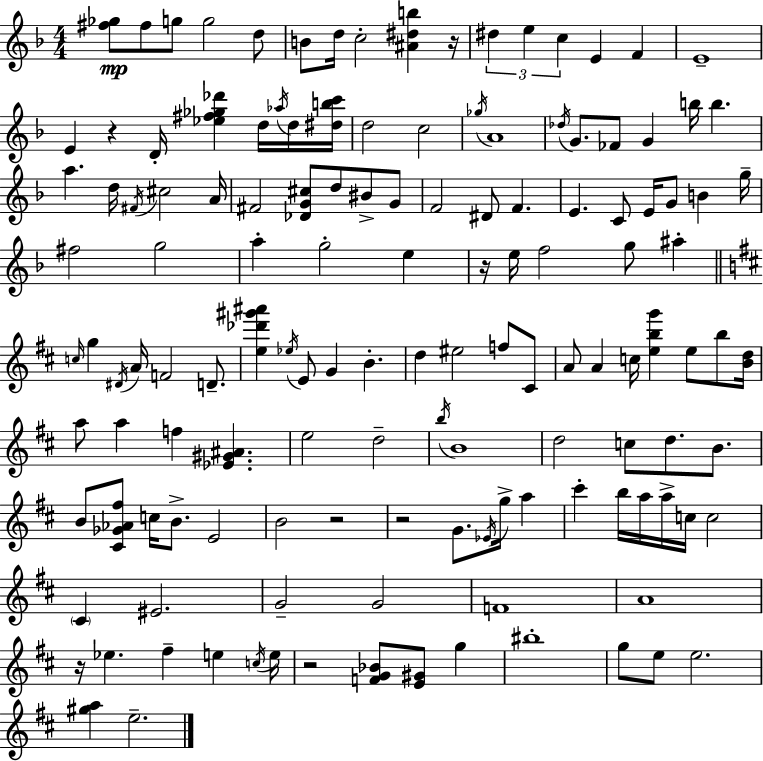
{
  \clef treble
  \numericTimeSignature
  \time 4/4
  \key f \major
  <fis'' ges''>8\mp fis''8 g''8 g''2 d''8 | b'8 d''16 c''2-. <ais' dis'' b''>4 r16 | \tuplet 3/2 { dis''4 e''4 c''4 } e'4 f'4 | e'1-- | \break e'4 r4 d'16-. <ees'' fis'' ges'' des'''>4 d''16 \acciaccatura { aes''16 } d''16 <dis'' b'' c'''>16 | d''2 c''2 | \acciaccatura { ges''16 } a'1 | \acciaccatura { des''16 } g'8. fes'8 g'4 b''16 b''4. | \break a''4. d''16 \acciaccatura { fis'16 } cis''2 a'16 | fis'2 <des' g' cis''>8 d''8 bis'8-> g'8 | f'2 dis'8 f'4. | e'4. c'8 e'16 g'8 b'4 g''16-- | \break fis''2 g''2 | a''4-. g''2-. e''4 | r16 e''16 f''2 g''8 ais''4-. | \bar "||" \break \key b \minor \grace { c''16 } g''4 \acciaccatura { dis'16 } a'16 f'2 d'8.-- | <e'' des''' gis''' ais'''>4 \acciaccatura { ees''16 } e'8 g'4 b'4.-. | d''4 eis''2 f''8 cis'8 | a'8 a'4 c''16 <e'' b'' g'''>4 e''8 b''8 <b' d''>16 | \break a''8 a''4 f''4 <ees' gis' ais'>4. | e''2 d''2-- | \acciaccatura { b''16 } b'1 | d''2 c''8 d''8. b'8. | \break b'8 <cis' ges' aes' fis''>8 c''16 b'8.-> e'2 | b'2 r2 | r2 g'8. \acciaccatura { ees'16 } g''16-> a''4 | cis'''4-. b''16 a''16 a''16-> c''16 c''2 | \break \parenthesize cis'4 eis'2. | g'2-- g'2 | f'1 | a'1 | \break r16 ees''4. fis''4-- e''4 \acciaccatura { c''16 } e''16 | r2 <f' g' bes'>8 <e' gis'>8 g''4 | bis''1-. | g''8 e''8 e''2. | \break <gis'' a''>4 e''2.-- | \bar "|."
}